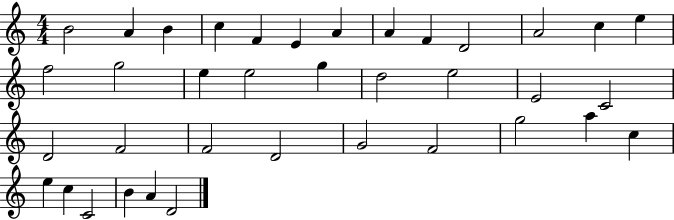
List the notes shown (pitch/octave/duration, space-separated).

B4/h A4/q B4/q C5/q F4/q E4/q A4/q A4/q F4/q D4/h A4/h C5/q E5/q F5/h G5/h E5/q E5/h G5/q D5/h E5/h E4/h C4/h D4/h F4/h F4/h D4/h G4/h F4/h G5/h A5/q C5/q E5/q C5/q C4/h B4/q A4/q D4/h